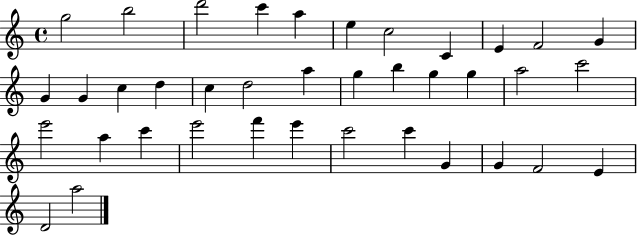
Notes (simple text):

G5/h B5/h D6/h C6/q A5/q E5/q C5/h C4/q E4/q F4/h G4/q G4/q G4/q C5/q D5/q C5/q D5/h A5/q G5/q B5/q G5/q G5/q A5/h C6/h E6/h A5/q C6/q E6/h F6/q E6/q C6/h C6/q G4/q G4/q F4/h E4/q D4/h A5/h